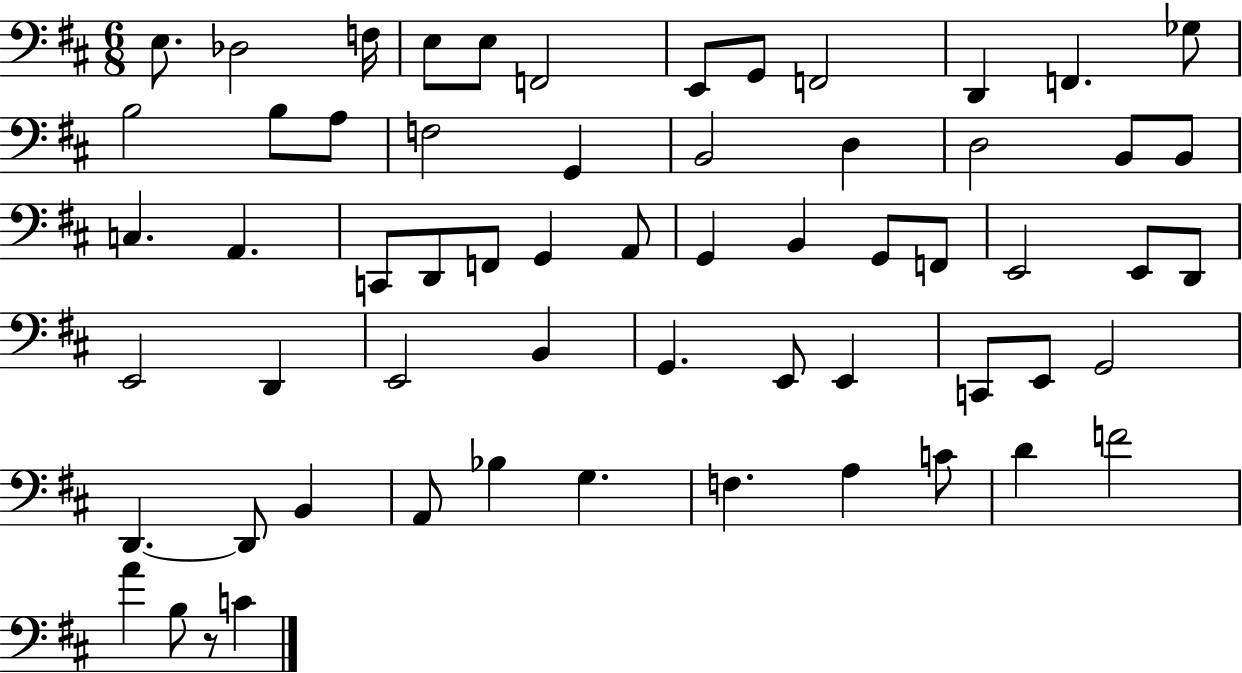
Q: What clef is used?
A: bass